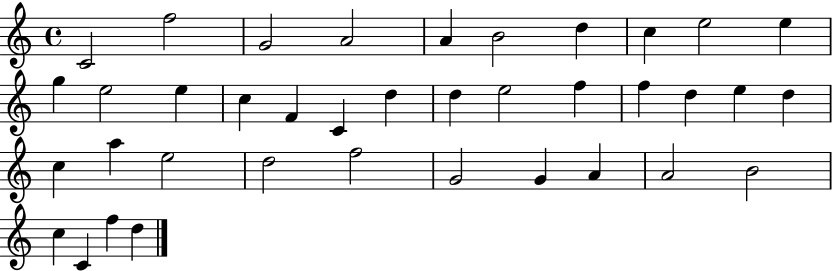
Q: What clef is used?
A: treble